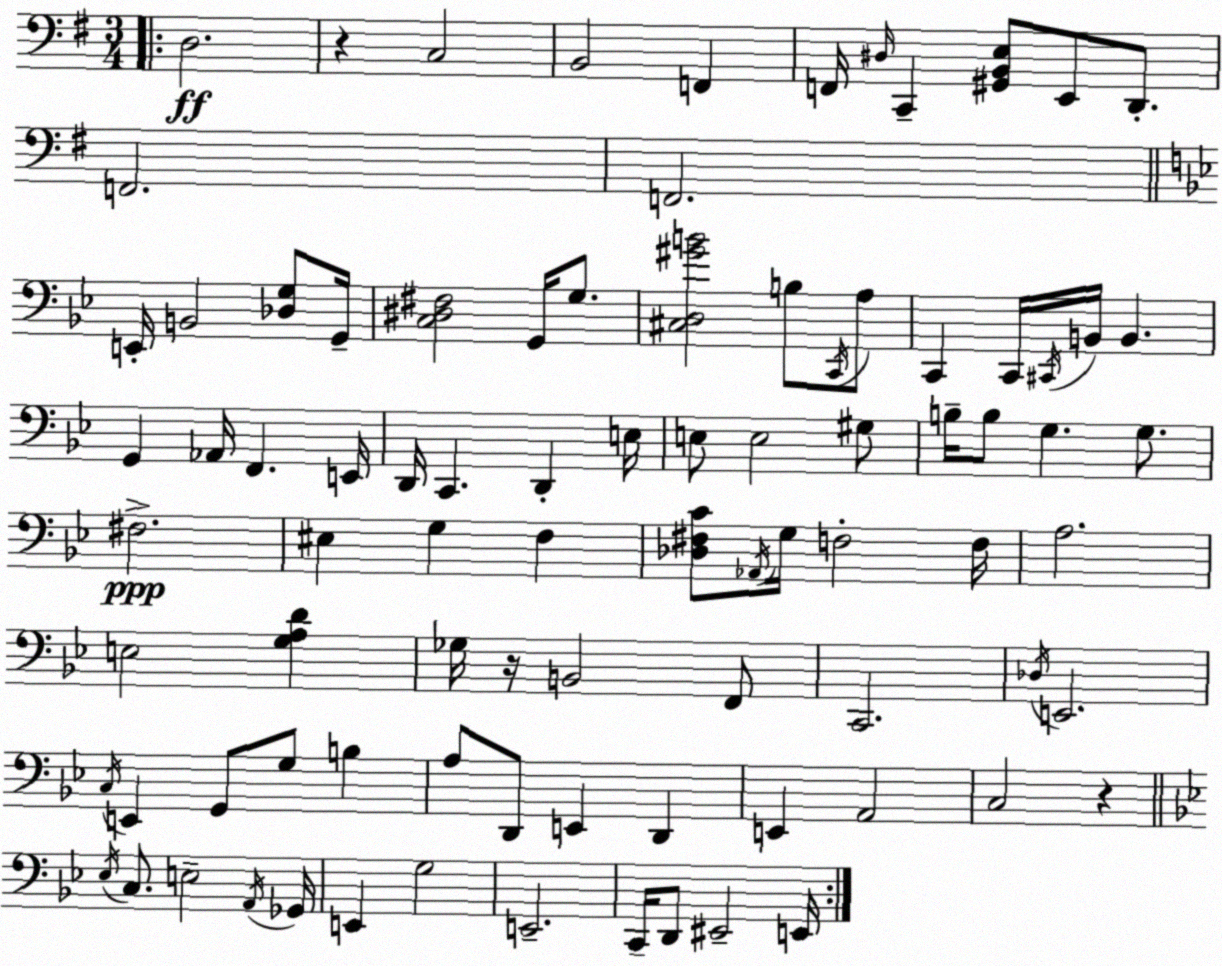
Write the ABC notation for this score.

X:1
T:
M:3/4
L:1/8
K:G clef=bass
|: !ff!D,6 | z2 C,4 | B,,4 =F,,2 | =F,,/2 {^D,/2} !tenuto!C,,2 [^G,,B,,E,] E,, .=D,,3/2 |
=F,,6 | =F,,6 ||
K:Bb clef=bass
.=E,,/2 =B,,4 [_D,G,] !tenuto!G,,/2 | [C,^D,^F,]4 G,,/2 G,3/2 | [^C,D,^G=B]4 =B, {/=C,,/2} A, | C,,2 C,,/2 {/^C,,/2} =B,,/2 =B,,3 |
G,,2 _A,,/2 F,,3 =E,,/2 | D,,/2 C,,3 .D,,2 =E,/2 | =E, =E,4 ^G, | !tenuto!=B,/2 =B, G,3 G,3/2 |
!ppp!!accent!^F,6 | ^E,2 G,2 F,2 | [_D,^F,C] {/_A,,/2} G,/2 .=F,4 =F,/2 | A,6 |
=E,4 [G,A,D]2 | _G,/2 z/2 =B,,4 F,, | C,,6 | {/_D,/2} =E,,6 |
{/C,/2} =E,,2 G,, G, =B,2 | A, D,, =E,,2 D,,2 | =E,,2 A,,4 | C,4 z2 ||
K:Bb clef=bass
{/E,/2} C,3/2 !tenuto!=E,4 {/A,,/2} _G,,/2 | =E,,2 G,4 | !tenuto!=E,,6 | !tenuto!C,,/2 D,, !tenuto!^E,,4 =E,,/2 :|